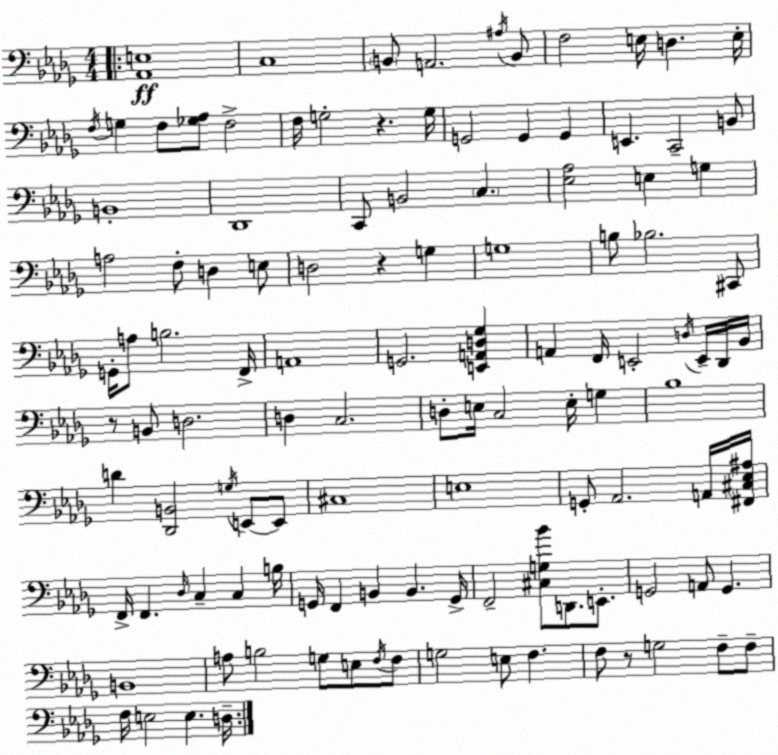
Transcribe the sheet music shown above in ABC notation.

X:1
T:
M:4/4
L:1/8
K:Bbm clef=bass
|: !ff![A,,=E,]8 | C,8 | =B,, =A,,6 {/^A,/2} =B,, | F,4 =E,/2 =D,3 .=E,/2 |
{/F,/2} =G,2 F, [_G,A,] !accent!F,4 | F,/2 .=G,4 z3 =G,/2 | =G,,4 =G,,2 =G,,2 | =E,,3 !tenuto!C,,4 =B,, |
.=B,,8 | D,,8 | C,, =B,,4 C,3 | [E,A,]4 =E,2 =G,2 |
=A,4 .F, =D,2 =E, | =D,4 z2 =G,2 | =G,8 | =B, _B,6 ^C,, |
.=G,,/2 =A, =B,6 !accent!F,,/2 | =A,,8 | =G,,6 [=E,,=A,,=D,_G,]2 | =A,,2 F,,/2 .=E,,4 {/=D,/2} !tenuto!=E,,/2 _D,,/2 B,,/2 |
z =B,, =D,6 | =D,2 C,6 | .=D, =E,/2 C,4 .=E,/2 =G,2 | B,8 |
=D2 [_D,,=B,,]4 {/=G,/2} =E,,- =E,, | ^C,8 | =E,8 | .=G,, A,,6 =A,,/2 [^F,,^C,E,^A,]/2 |
!accent!F,,/2 F,,3 {D,/2} !tenuto!C,2 C,2 =B,/2 | =G,,/2 F,,2 =B,,2 =B,,3 !accent!=G,,/2 | !tenuto!F,,4 [^C,=G,B] =D,,3/2 .=E,,3/2 | =G,,4 =A,, =G,,3 |
=B,,8 | =A, =B,4 =G, =E, {/F,/2} F, | =G,4 =E, F,3 | F, z =G,4 !tenuto!F, !tenuto!F, |
F,/2 =E,4 =E,3 !tenuto!=D,/2 :|